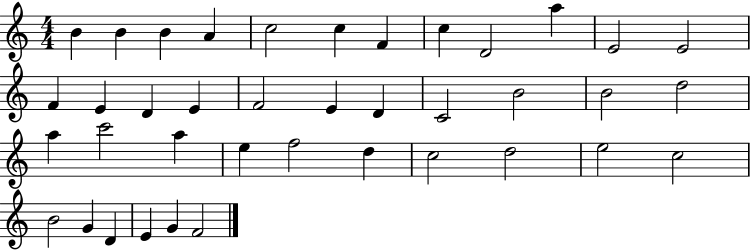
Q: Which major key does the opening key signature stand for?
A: C major